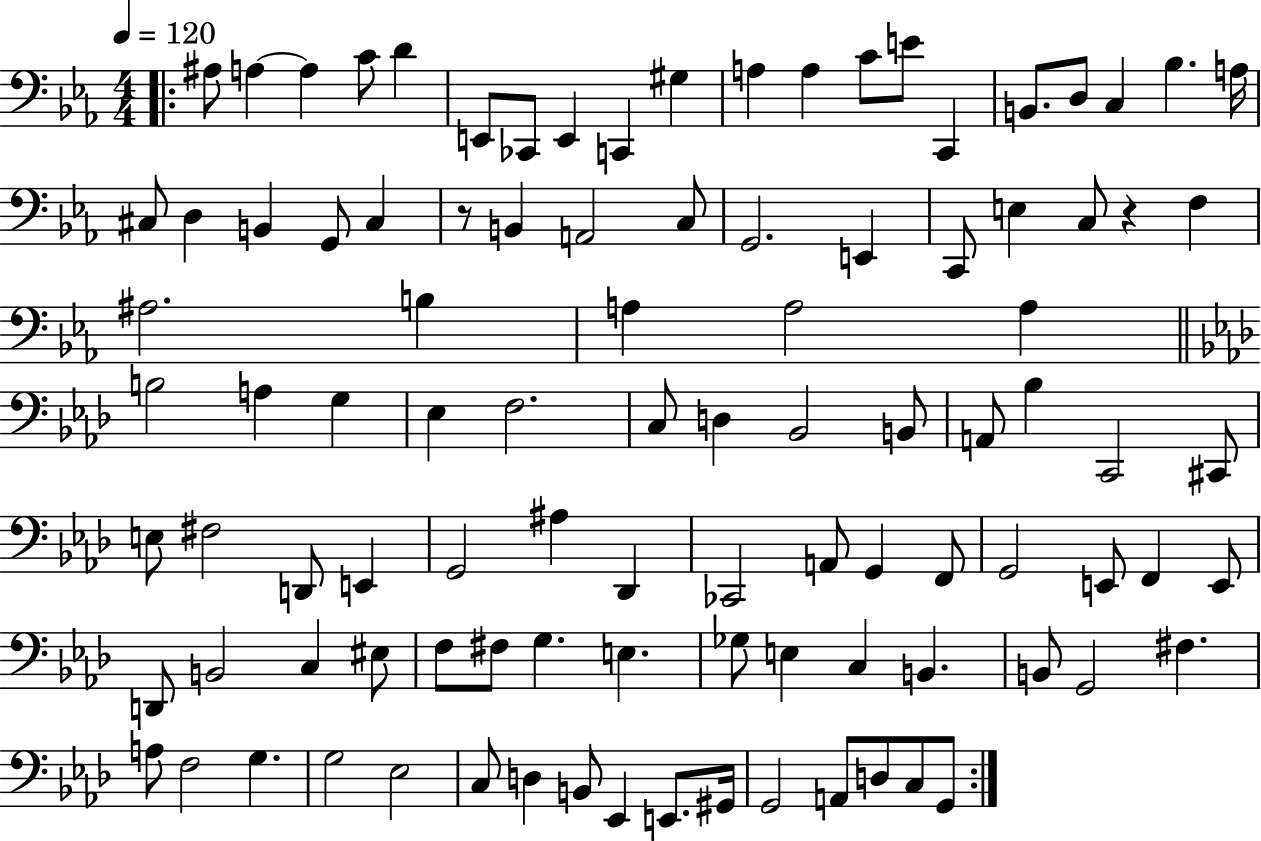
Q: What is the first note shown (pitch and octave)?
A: A#3